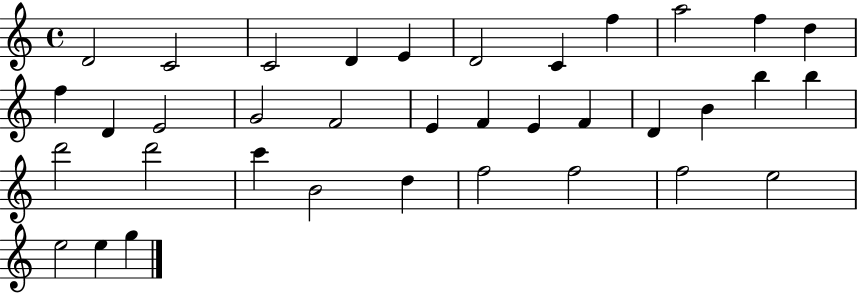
{
  \clef treble
  \time 4/4
  \defaultTimeSignature
  \key c \major
  d'2 c'2 | c'2 d'4 e'4 | d'2 c'4 f''4 | a''2 f''4 d''4 | \break f''4 d'4 e'2 | g'2 f'2 | e'4 f'4 e'4 f'4 | d'4 b'4 b''4 b''4 | \break d'''2 d'''2 | c'''4 b'2 d''4 | f''2 f''2 | f''2 e''2 | \break e''2 e''4 g''4 | \bar "|."
}